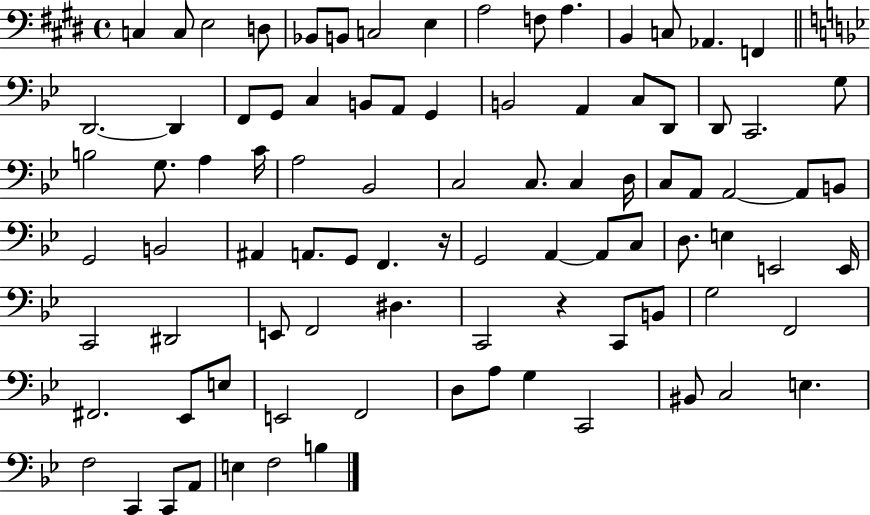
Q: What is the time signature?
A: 4/4